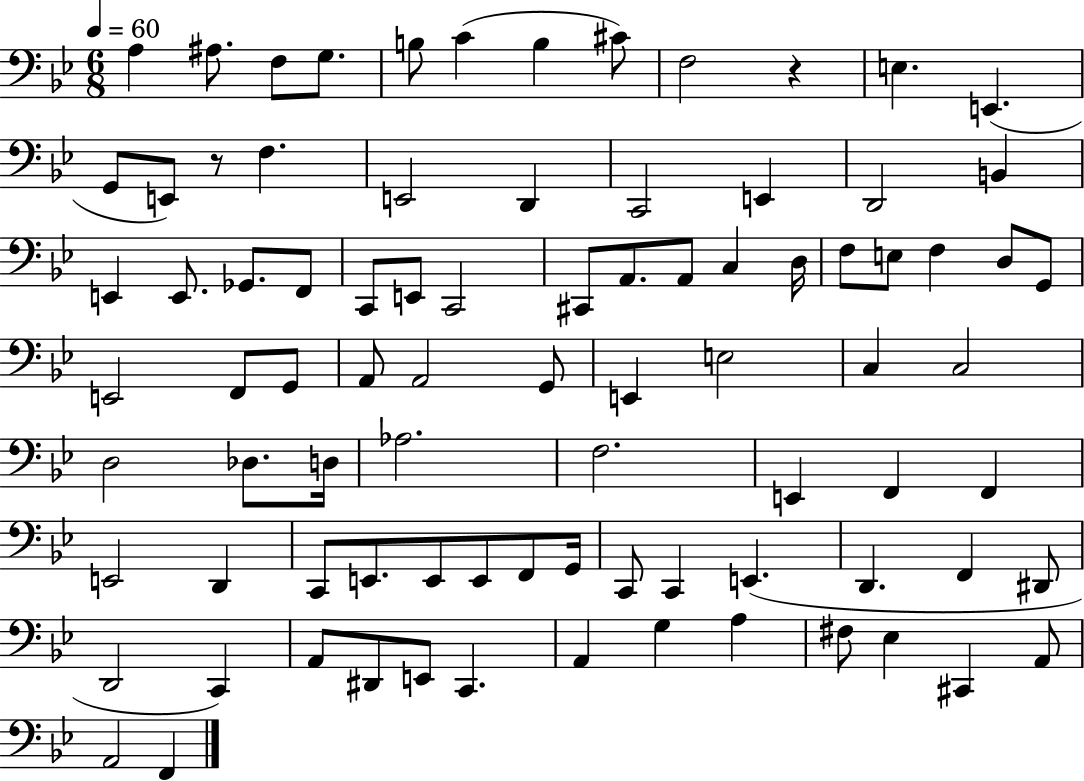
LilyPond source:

{
  \clef bass
  \numericTimeSignature
  \time 6/8
  \key bes \major
  \tempo 4 = 60
  a4 ais8. f8 g8. | b8 c'4( b4 cis'8) | f2 r4 | e4. e,4.( | \break g,8 e,8) r8 f4. | e,2 d,4 | c,2 e,4 | d,2 b,4 | \break e,4 e,8. ges,8. f,8 | c,8 e,8 c,2 | cis,8 a,8. a,8 c4 d16 | f8 e8 f4 d8 g,8 | \break e,2 f,8 g,8 | a,8 a,2 g,8 | e,4 e2 | c4 c2 | \break d2 des8. d16 | aes2. | f2. | e,4 f,4 f,4 | \break e,2 d,4 | c,8 e,8. e,8 e,8 f,8 g,16 | c,8 c,4 e,4.( | d,4. f,4 dis,8 | \break d,2 c,4) | a,8 dis,8 e,8 c,4. | a,4 g4 a4 | fis8 ees4 cis,4 a,8 | \break a,2 f,4 | \bar "|."
}